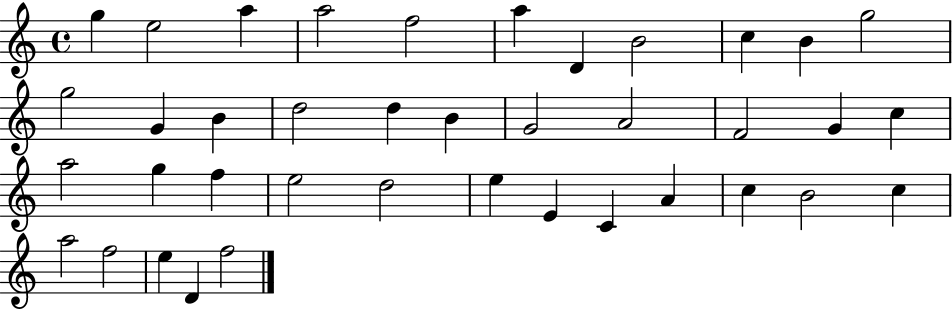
{
  \clef treble
  \time 4/4
  \defaultTimeSignature
  \key c \major
  g''4 e''2 a''4 | a''2 f''2 | a''4 d'4 b'2 | c''4 b'4 g''2 | \break g''2 g'4 b'4 | d''2 d''4 b'4 | g'2 a'2 | f'2 g'4 c''4 | \break a''2 g''4 f''4 | e''2 d''2 | e''4 e'4 c'4 a'4 | c''4 b'2 c''4 | \break a''2 f''2 | e''4 d'4 f''2 | \bar "|."
}